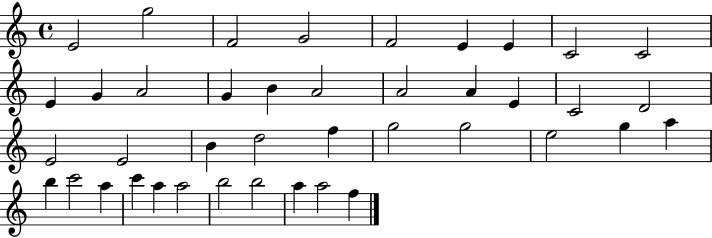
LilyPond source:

{
  \clef treble
  \time 4/4
  \defaultTimeSignature
  \key c \major
  e'2 g''2 | f'2 g'2 | f'2 e'4 e'4 | c'2 c'2 | \break e'4 g'4 a'2 | g'4 b'4 a'2 | a'2 a'4 e'4 | c'2 d'2 | \break e'2 e'2 | b'4 d''2 f''4 | g''2 g''2 | e''2 g''4 a''4 | \break b''4 c'''2 a''4 | c'''4 a''4 a''2 | b''2 b''2 | a''4 a''2 f''4 | \break \bar "|."
}